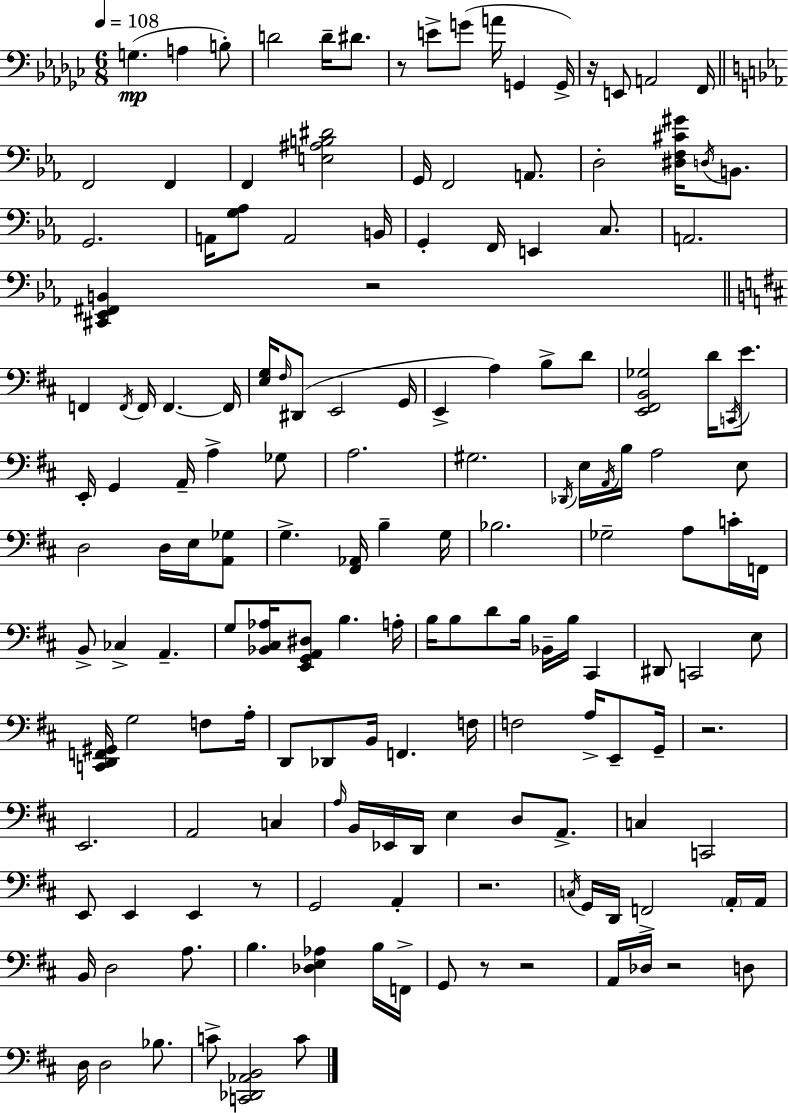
G3/q. A3/q B3/e D4/h D4/s D#4/e. R/e E4/e G4/e A4/s G2/q G2/s R/s E2/e A2/h F2/s F2/h F2/q F2/q [E3,A#3,B3,D#4]/h G2/s F2/h A2/e. D3/h [D#3,F3,C#4,G#4]/s {D3/s} B2/e. G2/h. A2/s [G3,Ab3]/e A2/h B2/s G2/q F2/s E2/q C3/e. A2/h. [C#2,Eb2,F#2,B2]/q R/h F2/q {F2/s} F2/s F2/q. F2/s [E3,G3]/s {F#3/s} D#2/e E2/h G2/s E2/q A3/q B3/e D4/e [E2,F#2,B2,Gb3]/h D4/s {C2/s} E4/e. E2/s G2/q A2/s A3/q Gb3/e A3/h. G#3/h. {Db2/s} E3/s {A2/s} B3/s A3/h E3/e D3/h D3/s E3/s [A2,Gb3]/e G3/q. [F#2,Ab2]/s B3/q G3/s Bb3/h. Gb3/h A3/e C4/s F2/s B2/e Cb3/q A2/q. G3/e [Bb2,C#3,Ab3]/s [E2,G2,A2,D#3]/e B3/q. A3/s B3/s B3/e D4/e B3/s Bb2/s B3/s C#2/q D#2/e C2/h E3/e [C2,D2,F2,G#2]/s G3/h F3/e A3/s D2/e Db2/e B2/s F2/q. F3/s F3/h A3/s E2/e G2/s R/h. E2/h. A2/h C3/q {A3/s} B2/s Eb2/s D2/s E3/q D3/e A2/e. C3/q C2/h E2/e E2/q E2/q R/e G2/h A2/q R/h. {C3/s} G2/s D2/s F2/h A2/s A2/s B2/s D3/h A3/e. B3/q. [Db3,E3,Ab3]/q B3/s F2/s G2/e R/e R/h A2/s Db3/s R/h D3/e D3/s D3/h Bb3/e. C4/e [C2,Db2,Ab2,B2]/h C4/e